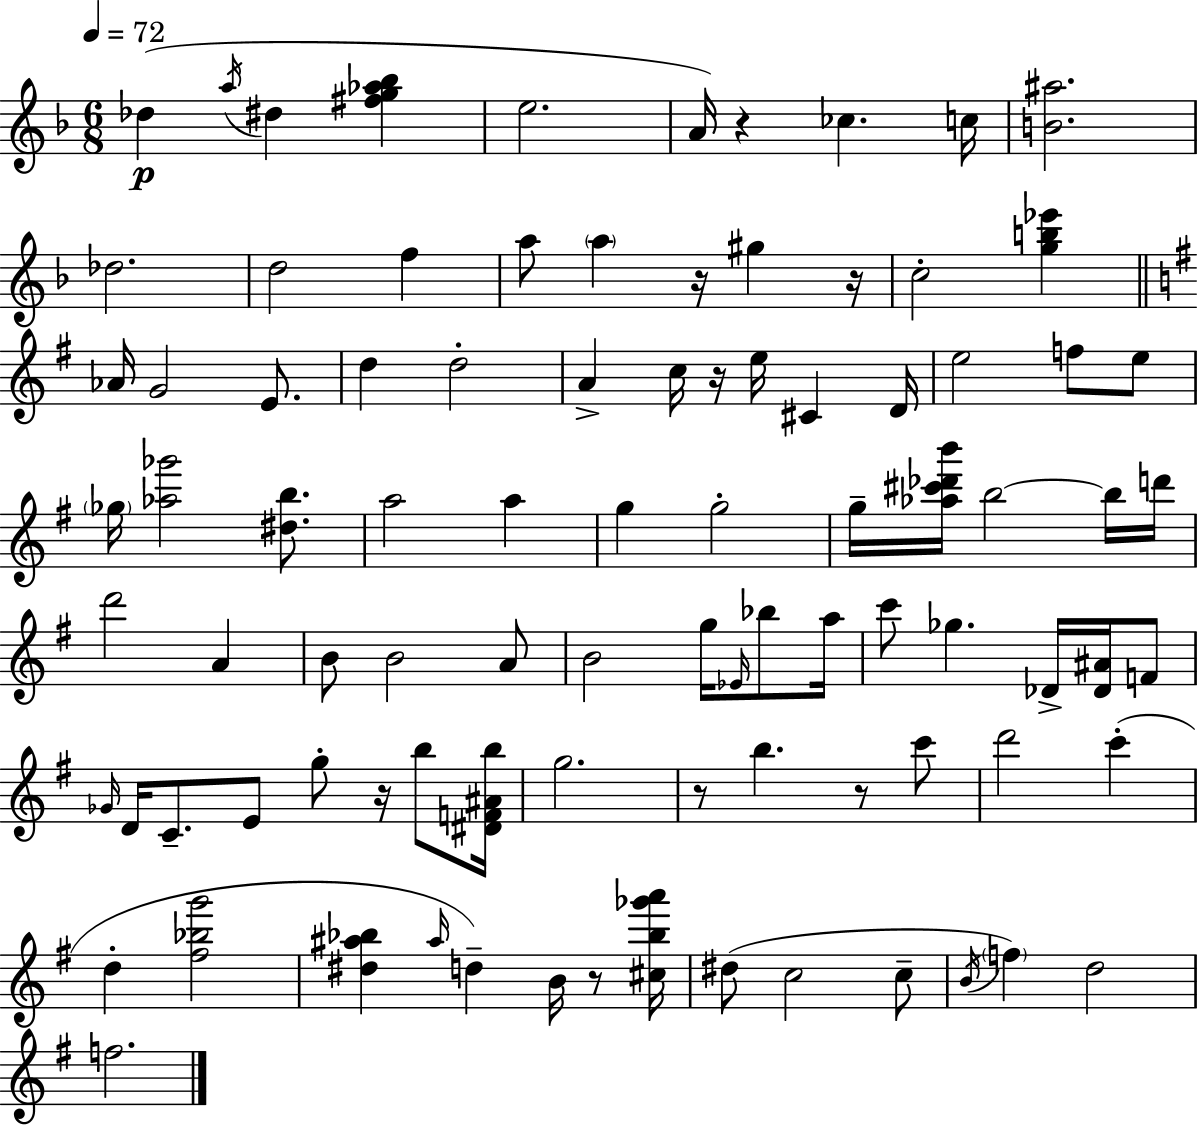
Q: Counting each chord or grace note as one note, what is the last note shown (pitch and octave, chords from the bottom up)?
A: F5